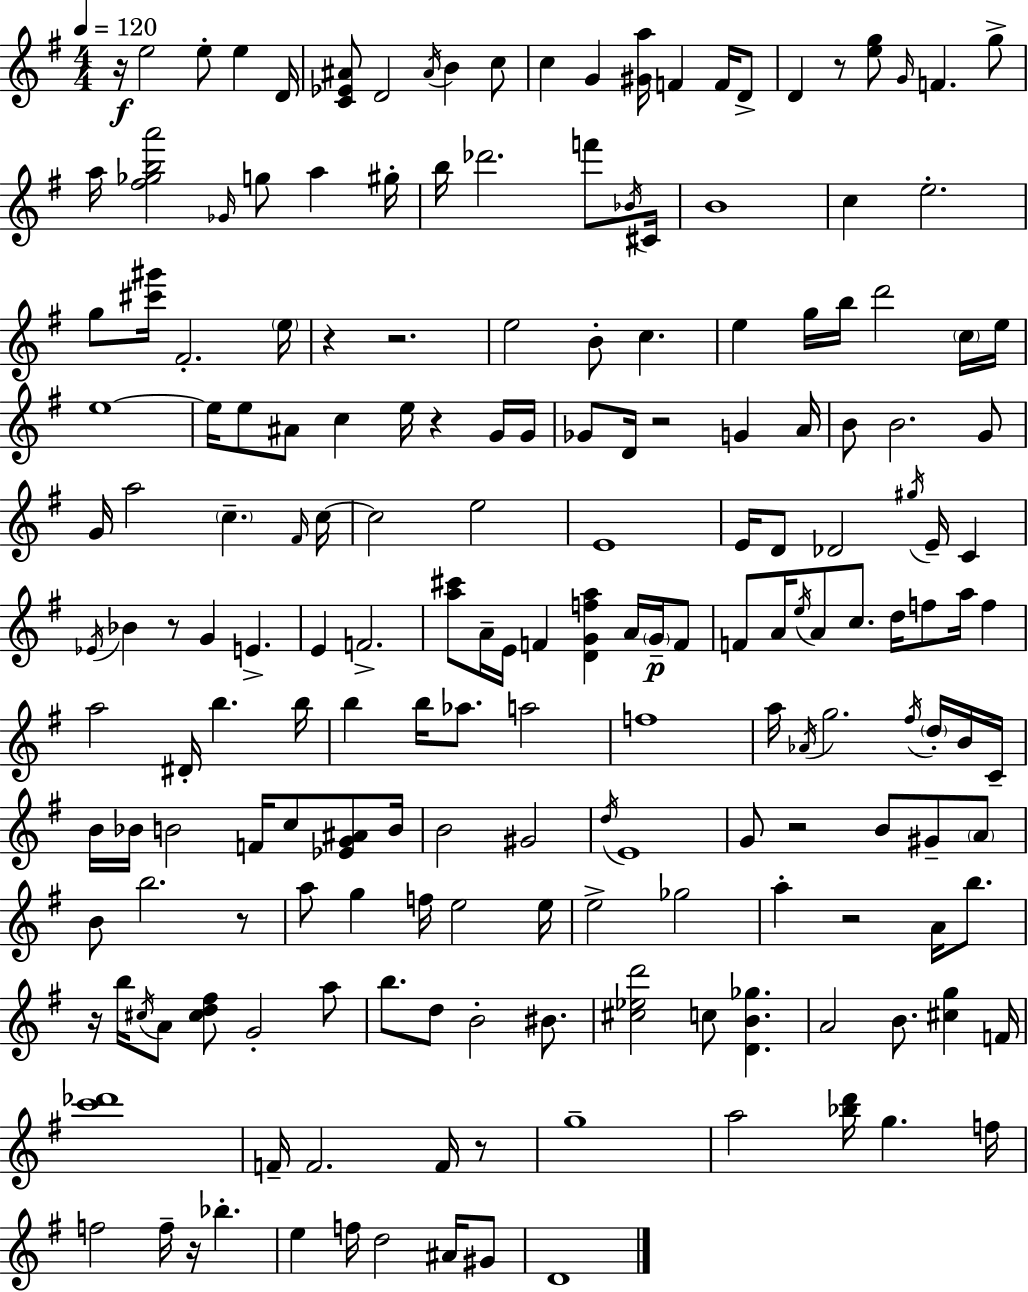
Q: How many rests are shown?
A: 13